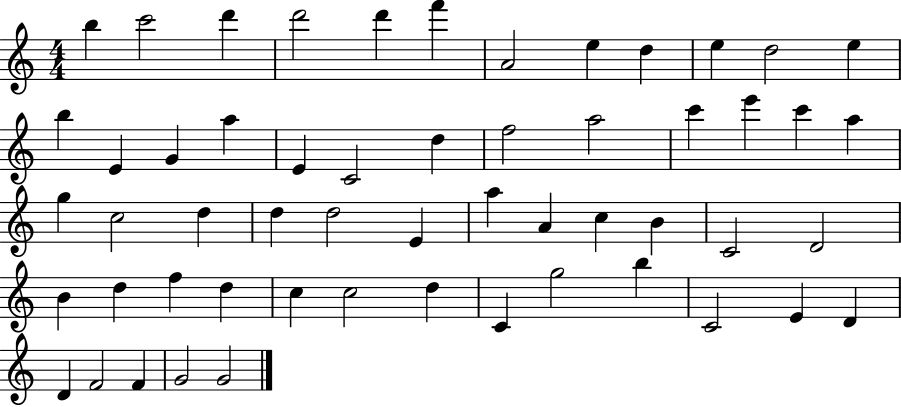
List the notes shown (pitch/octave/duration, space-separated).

B5/q C6/h D6/q D6/h D6/q F6/q A4/h E5/q D5/q E5/q D5/h E5/q B5/q E4/q G4/q A5/q E4/q C4/h D5/q F5/h A5/h C6/q E6/q C6/q A5/q G5/q C5/h D5/q D5/q D5/h E4/q A5/q A4/q C5/q B4/q C4/h D4/h B4/q D5/q F5/q D5/q C5/q C5/h D5/q C4/q G5/h B5/q C4/h E4/q D4/q D4/q F4/h F4/q G4/h G4/h